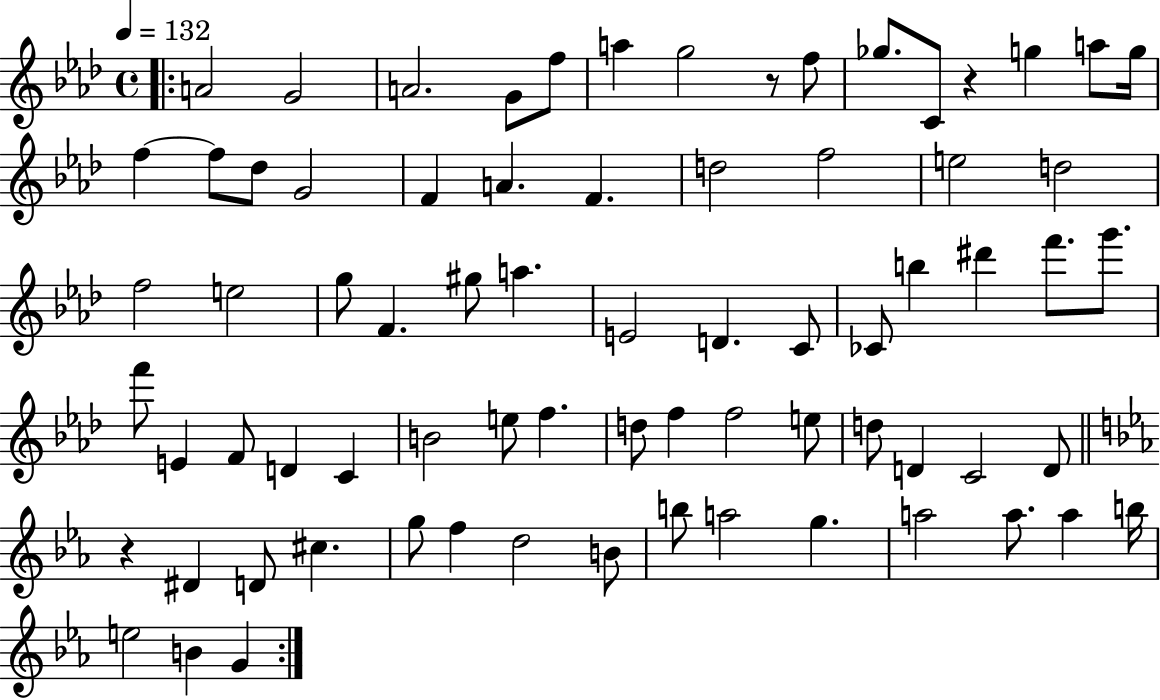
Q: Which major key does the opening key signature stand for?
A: Ab major